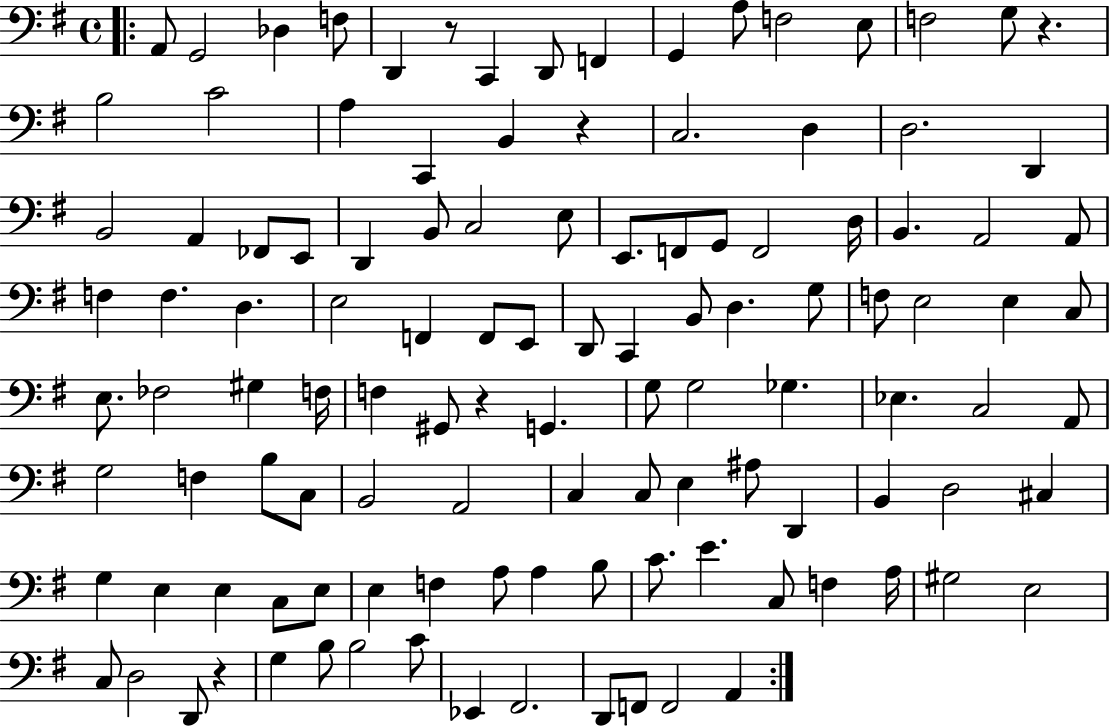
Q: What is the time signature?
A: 4/4